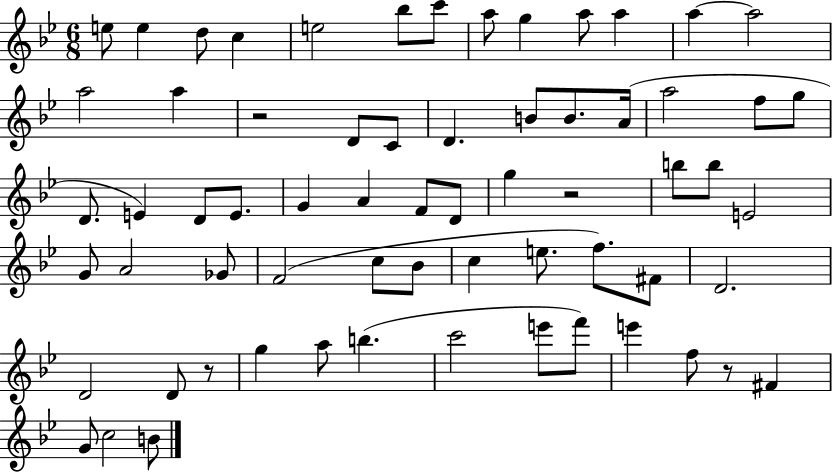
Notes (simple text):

E5/e E5/q D5/e C5/q E5/h Bb5/e C6/e A5/e G5/q A5/e A5/q A5/q A5/h A5/h A5/q R/h D4/e C4/e D4/q. B4/e B4/e. A4/s A5/h F5/e G5/e D4/e. E4/q D4/e E4/e. G4/q A4/q F4/e D4/e G5/q R/h B5/e B5/e E4/h G4/e A4/h Gb4/e F4/h C5/e Bb4/e C5/q E5/e. F5/e. F#4/e D4/h. D4/h D4/e R/e G5/q A5/e B5/q. C6/h E6/e F6/e E6/q F5/e R/e F#4/q G4/e C5/h B4/e